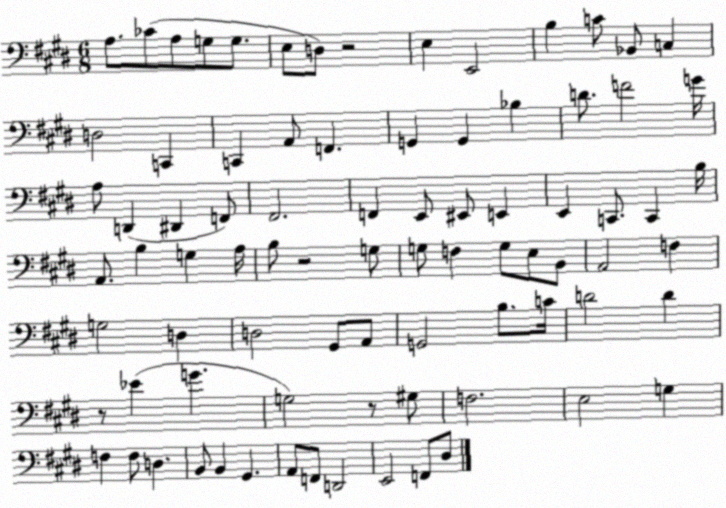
X:1
T:
M:6/8
L:1/8
K:E clef=bass
A,3/2 (_C A, =G, =G,3/2 | E, =D,) z4 | E,2 E,,4 | B,2 =C _B,, =C,2 |
=D,4 =C,,2 | =C,,2 A,, =F,,3 | =G,,2 =G,,2 _B,2 | =D3/2 =F4 =G/2 |
A, (=D,,2 ^D,,2 =F,,) | F,,6 | =F,,2 E,, ^E,, =E,,2 | E,,2 =C,,3/2 =C,,2 B,/2 |
A,,3/2 B,2 =G,2 A,/2 | B, z4 =G, | =G, =F,2 =G, E, B,, | A,,4 =F,2 |
=G,4 =D,2 | =D,4 G,, A,, | =G,,4 B,3/2 =C/2 | =D4 =D2 |
z (_E2 =G3 | =G,4) z ^G, | =F,6 | E,4 =G,2 |
=F,2 =F, =D,3 | B,, B,,2 G,,3 | A,, =F,, =D,,4 | E,,4 =F,, D, |]